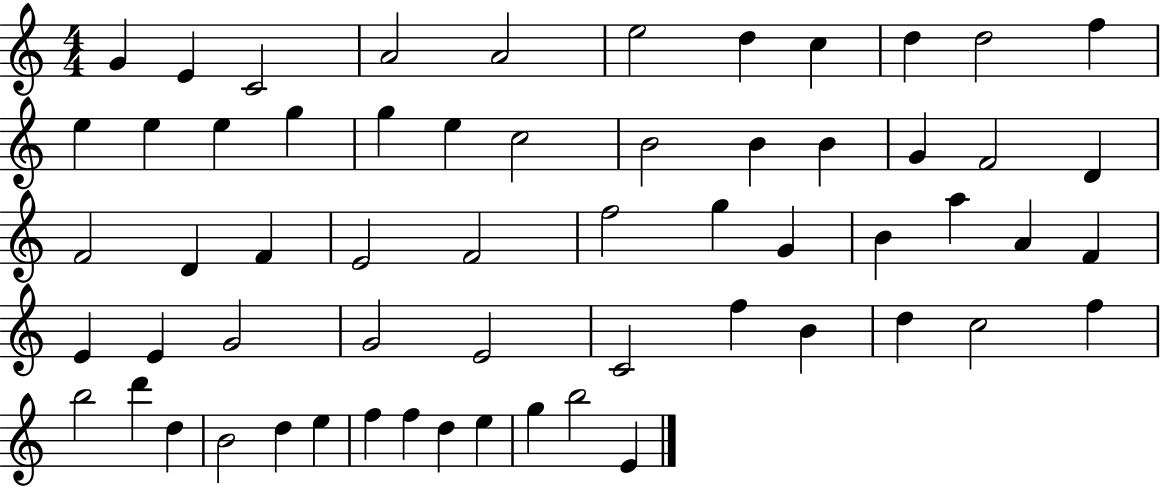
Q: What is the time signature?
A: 4/4